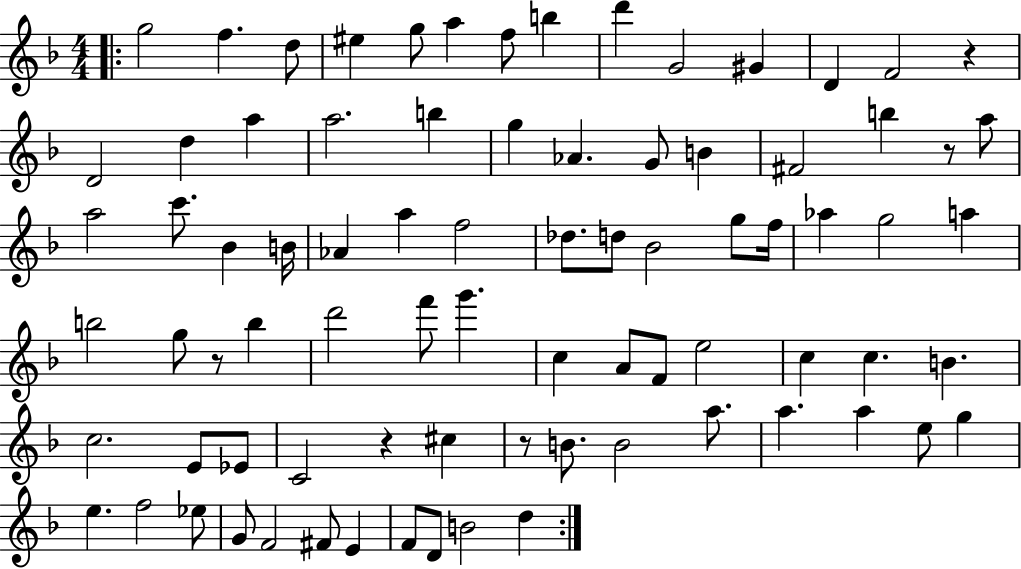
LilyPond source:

{
  \clef treble
  \numericTimeSignature
  \time 4/4
  \key f \major
  \repeat volta 2 { \bar ".|:" g''2 f''4. d''8 | eis''4 g''8 a''4 f''8 b''4 | d'''4 g'2 gis'4 | d'4 f'2 r4 | \break d'2 d''4 a''4 | a''2. b''4 | g''4 aes'4. g'8 b'4 | fis'2 b''4 r8 a''8 | \break a''2 c'''8. bes'4 b'16 | aes'4 a''4 f''2 | des''8. d''8 bes'2 g''8 f''16 | aes''4 g''2 a''4 | \break b''2 g''8 r8 b''4 | d'''2 f'''8 g'''4. | c''4 a'8 f'8 e''2 | c''4 c''4. b'4. | \break c''2. e'8 ees'8 | c'2 r4 cis''4 | r8 b'8. b'2 a''8. | a''4. a''4 e''8 g''4 | \break e''4. f''2 ees''8 | g'8 f'2 fis'8 e'4 | f'8 d'8 b'2 d''4 | }
}